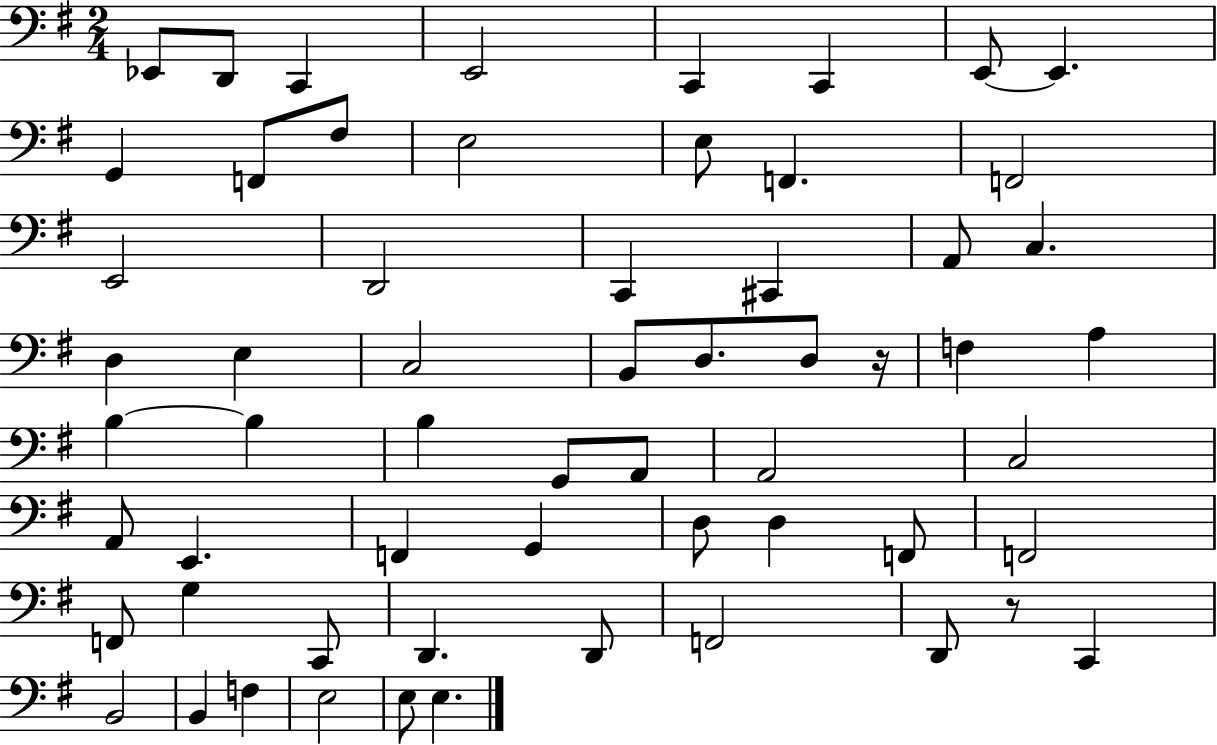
{
  \clef bass
  \numericTimeSignature
  \time 2/4
  \key g \major
  ees,8 d,8 c,4 | e,2 | c,4 c,4 | e,8~ e,4. | \break g,4 f,8 fis8 | e2 | e8 f,4. | f,2 | \break e,2 | d,2 | c,4 cis,4 | a,8 c4. | \break d4 e4 | c2 | b,8 d8. d8 r16 | f4 a4 | \break b4~ b4 | b4 g,8 a,8 | a,2 | c2 | \break a,8 e,4. | f,4 g,4 | d8 d4 f,8 | f,2 | \break f,8 g4 c,8 | d,4. d,8 | f,2 | d,8 r8 c,4 | \break b,2 | b,4 f4 | e2 | e8 e4. | \break \bar "|."
}